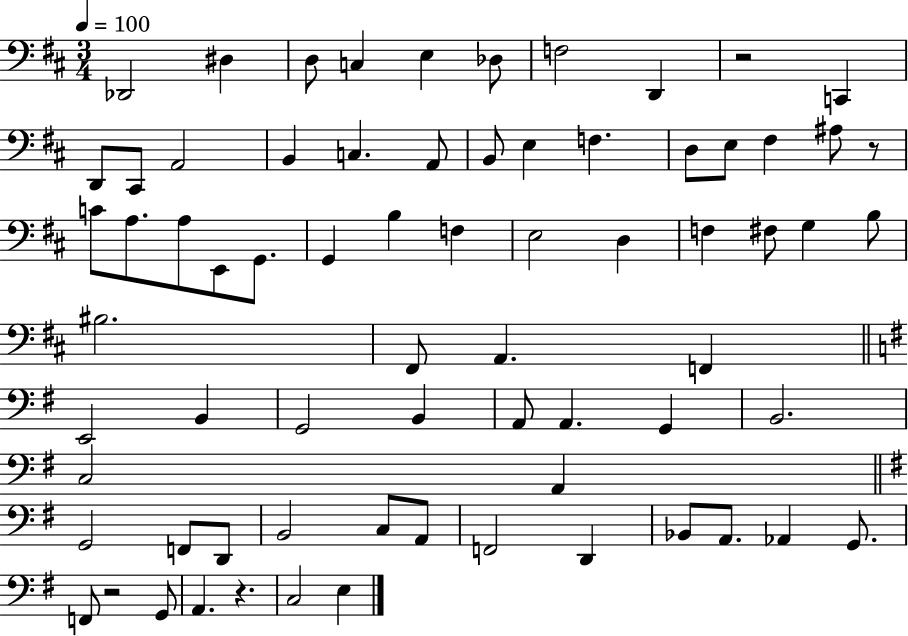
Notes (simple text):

Db2/h D#3/q D3/e C3/q E3/q Db3/e F3/h D2/q R/h C2/q D2/e C#2/e A2/h B2/q C3/q. A2/e B2/e E3/q F3/q. D3/e E3/e F#3/q A#3/e R/e C4/e A3/e. A3/e E2/e G2/e. G2/q B3/q F3/q E3/h D3/q F3/q F#3/e G3/q B3/e B#3/h. F#2/e A2/q. F2/q E2/h B2/q G2/h B2/q A2/e A2/q. G2/q B2/h. C3/h A2/q G2/h F2/e D2/e B2/h C3/e A2/e F2/h D2/q Bb2/e A2/e. Ab2/q G2/e. F2/e R/h G2/e A2/q. R/q. C3/h E3/q